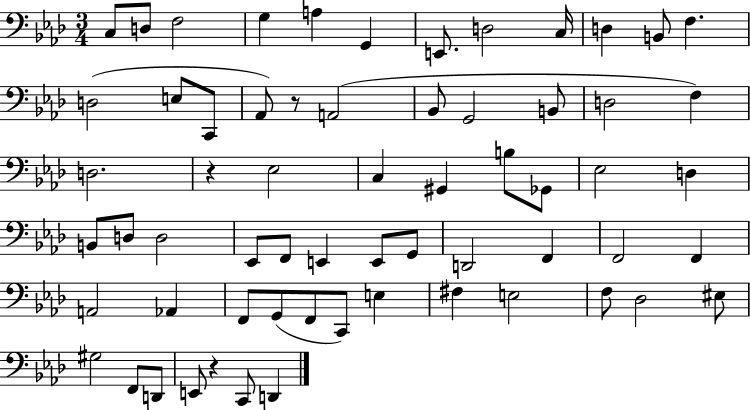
X:1
T:
M:3/4
L:1/8
K:Ab clef=bass
C, =D, F,4 | G,2 =A,2 G,,2 | =E,,3/2 =D,4 C,/2 | =D,2 =B,, F,3 |
(=D,4 =E, C,, | A,,) z (=A,,4 | B,, G,,4 =B,, | =D,4 F,2) |
=D,6 | z2 E,4 | C,2 ^G,,2 =B, _G,, | E,4 =D,2 |
=B,, =D, =D,4 | E,, F,, =E,,2 =E,, G,, | =D,,4 F,,2 | F,,4 F,,2 |
=A,,4 _A,,2 | F,, (G,, F,, C,,) =E,2 | ^F,2 =E,4 | F, D,4 ^E, |
^G,4 F,, =D,, | =E,, z2 C,, =D,,2 |]